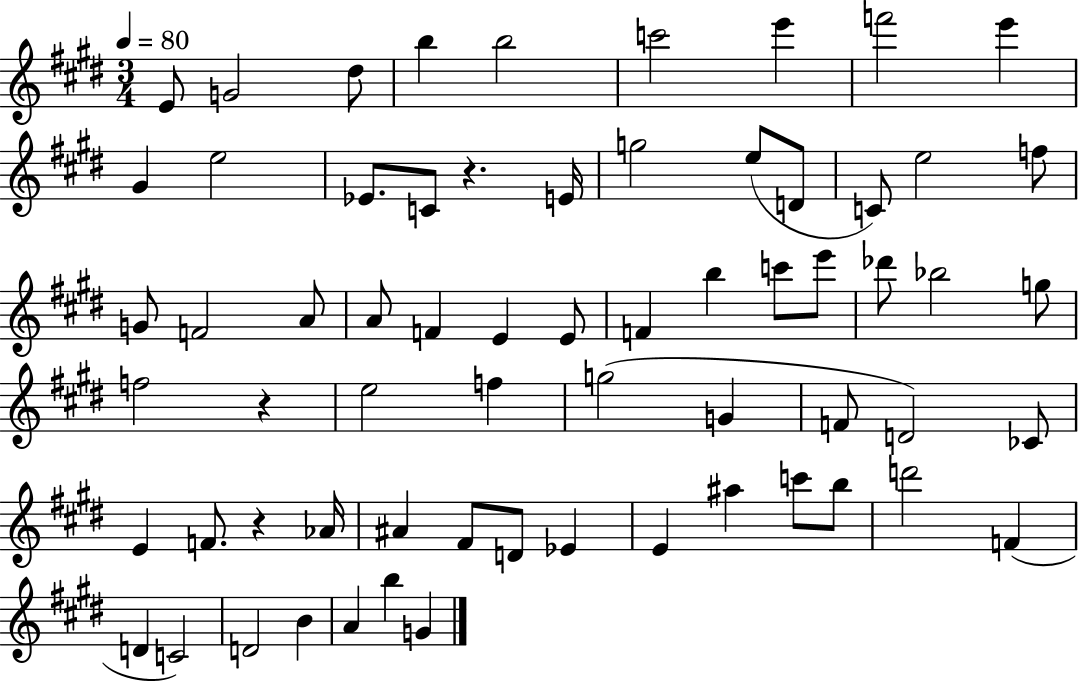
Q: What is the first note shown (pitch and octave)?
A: E4